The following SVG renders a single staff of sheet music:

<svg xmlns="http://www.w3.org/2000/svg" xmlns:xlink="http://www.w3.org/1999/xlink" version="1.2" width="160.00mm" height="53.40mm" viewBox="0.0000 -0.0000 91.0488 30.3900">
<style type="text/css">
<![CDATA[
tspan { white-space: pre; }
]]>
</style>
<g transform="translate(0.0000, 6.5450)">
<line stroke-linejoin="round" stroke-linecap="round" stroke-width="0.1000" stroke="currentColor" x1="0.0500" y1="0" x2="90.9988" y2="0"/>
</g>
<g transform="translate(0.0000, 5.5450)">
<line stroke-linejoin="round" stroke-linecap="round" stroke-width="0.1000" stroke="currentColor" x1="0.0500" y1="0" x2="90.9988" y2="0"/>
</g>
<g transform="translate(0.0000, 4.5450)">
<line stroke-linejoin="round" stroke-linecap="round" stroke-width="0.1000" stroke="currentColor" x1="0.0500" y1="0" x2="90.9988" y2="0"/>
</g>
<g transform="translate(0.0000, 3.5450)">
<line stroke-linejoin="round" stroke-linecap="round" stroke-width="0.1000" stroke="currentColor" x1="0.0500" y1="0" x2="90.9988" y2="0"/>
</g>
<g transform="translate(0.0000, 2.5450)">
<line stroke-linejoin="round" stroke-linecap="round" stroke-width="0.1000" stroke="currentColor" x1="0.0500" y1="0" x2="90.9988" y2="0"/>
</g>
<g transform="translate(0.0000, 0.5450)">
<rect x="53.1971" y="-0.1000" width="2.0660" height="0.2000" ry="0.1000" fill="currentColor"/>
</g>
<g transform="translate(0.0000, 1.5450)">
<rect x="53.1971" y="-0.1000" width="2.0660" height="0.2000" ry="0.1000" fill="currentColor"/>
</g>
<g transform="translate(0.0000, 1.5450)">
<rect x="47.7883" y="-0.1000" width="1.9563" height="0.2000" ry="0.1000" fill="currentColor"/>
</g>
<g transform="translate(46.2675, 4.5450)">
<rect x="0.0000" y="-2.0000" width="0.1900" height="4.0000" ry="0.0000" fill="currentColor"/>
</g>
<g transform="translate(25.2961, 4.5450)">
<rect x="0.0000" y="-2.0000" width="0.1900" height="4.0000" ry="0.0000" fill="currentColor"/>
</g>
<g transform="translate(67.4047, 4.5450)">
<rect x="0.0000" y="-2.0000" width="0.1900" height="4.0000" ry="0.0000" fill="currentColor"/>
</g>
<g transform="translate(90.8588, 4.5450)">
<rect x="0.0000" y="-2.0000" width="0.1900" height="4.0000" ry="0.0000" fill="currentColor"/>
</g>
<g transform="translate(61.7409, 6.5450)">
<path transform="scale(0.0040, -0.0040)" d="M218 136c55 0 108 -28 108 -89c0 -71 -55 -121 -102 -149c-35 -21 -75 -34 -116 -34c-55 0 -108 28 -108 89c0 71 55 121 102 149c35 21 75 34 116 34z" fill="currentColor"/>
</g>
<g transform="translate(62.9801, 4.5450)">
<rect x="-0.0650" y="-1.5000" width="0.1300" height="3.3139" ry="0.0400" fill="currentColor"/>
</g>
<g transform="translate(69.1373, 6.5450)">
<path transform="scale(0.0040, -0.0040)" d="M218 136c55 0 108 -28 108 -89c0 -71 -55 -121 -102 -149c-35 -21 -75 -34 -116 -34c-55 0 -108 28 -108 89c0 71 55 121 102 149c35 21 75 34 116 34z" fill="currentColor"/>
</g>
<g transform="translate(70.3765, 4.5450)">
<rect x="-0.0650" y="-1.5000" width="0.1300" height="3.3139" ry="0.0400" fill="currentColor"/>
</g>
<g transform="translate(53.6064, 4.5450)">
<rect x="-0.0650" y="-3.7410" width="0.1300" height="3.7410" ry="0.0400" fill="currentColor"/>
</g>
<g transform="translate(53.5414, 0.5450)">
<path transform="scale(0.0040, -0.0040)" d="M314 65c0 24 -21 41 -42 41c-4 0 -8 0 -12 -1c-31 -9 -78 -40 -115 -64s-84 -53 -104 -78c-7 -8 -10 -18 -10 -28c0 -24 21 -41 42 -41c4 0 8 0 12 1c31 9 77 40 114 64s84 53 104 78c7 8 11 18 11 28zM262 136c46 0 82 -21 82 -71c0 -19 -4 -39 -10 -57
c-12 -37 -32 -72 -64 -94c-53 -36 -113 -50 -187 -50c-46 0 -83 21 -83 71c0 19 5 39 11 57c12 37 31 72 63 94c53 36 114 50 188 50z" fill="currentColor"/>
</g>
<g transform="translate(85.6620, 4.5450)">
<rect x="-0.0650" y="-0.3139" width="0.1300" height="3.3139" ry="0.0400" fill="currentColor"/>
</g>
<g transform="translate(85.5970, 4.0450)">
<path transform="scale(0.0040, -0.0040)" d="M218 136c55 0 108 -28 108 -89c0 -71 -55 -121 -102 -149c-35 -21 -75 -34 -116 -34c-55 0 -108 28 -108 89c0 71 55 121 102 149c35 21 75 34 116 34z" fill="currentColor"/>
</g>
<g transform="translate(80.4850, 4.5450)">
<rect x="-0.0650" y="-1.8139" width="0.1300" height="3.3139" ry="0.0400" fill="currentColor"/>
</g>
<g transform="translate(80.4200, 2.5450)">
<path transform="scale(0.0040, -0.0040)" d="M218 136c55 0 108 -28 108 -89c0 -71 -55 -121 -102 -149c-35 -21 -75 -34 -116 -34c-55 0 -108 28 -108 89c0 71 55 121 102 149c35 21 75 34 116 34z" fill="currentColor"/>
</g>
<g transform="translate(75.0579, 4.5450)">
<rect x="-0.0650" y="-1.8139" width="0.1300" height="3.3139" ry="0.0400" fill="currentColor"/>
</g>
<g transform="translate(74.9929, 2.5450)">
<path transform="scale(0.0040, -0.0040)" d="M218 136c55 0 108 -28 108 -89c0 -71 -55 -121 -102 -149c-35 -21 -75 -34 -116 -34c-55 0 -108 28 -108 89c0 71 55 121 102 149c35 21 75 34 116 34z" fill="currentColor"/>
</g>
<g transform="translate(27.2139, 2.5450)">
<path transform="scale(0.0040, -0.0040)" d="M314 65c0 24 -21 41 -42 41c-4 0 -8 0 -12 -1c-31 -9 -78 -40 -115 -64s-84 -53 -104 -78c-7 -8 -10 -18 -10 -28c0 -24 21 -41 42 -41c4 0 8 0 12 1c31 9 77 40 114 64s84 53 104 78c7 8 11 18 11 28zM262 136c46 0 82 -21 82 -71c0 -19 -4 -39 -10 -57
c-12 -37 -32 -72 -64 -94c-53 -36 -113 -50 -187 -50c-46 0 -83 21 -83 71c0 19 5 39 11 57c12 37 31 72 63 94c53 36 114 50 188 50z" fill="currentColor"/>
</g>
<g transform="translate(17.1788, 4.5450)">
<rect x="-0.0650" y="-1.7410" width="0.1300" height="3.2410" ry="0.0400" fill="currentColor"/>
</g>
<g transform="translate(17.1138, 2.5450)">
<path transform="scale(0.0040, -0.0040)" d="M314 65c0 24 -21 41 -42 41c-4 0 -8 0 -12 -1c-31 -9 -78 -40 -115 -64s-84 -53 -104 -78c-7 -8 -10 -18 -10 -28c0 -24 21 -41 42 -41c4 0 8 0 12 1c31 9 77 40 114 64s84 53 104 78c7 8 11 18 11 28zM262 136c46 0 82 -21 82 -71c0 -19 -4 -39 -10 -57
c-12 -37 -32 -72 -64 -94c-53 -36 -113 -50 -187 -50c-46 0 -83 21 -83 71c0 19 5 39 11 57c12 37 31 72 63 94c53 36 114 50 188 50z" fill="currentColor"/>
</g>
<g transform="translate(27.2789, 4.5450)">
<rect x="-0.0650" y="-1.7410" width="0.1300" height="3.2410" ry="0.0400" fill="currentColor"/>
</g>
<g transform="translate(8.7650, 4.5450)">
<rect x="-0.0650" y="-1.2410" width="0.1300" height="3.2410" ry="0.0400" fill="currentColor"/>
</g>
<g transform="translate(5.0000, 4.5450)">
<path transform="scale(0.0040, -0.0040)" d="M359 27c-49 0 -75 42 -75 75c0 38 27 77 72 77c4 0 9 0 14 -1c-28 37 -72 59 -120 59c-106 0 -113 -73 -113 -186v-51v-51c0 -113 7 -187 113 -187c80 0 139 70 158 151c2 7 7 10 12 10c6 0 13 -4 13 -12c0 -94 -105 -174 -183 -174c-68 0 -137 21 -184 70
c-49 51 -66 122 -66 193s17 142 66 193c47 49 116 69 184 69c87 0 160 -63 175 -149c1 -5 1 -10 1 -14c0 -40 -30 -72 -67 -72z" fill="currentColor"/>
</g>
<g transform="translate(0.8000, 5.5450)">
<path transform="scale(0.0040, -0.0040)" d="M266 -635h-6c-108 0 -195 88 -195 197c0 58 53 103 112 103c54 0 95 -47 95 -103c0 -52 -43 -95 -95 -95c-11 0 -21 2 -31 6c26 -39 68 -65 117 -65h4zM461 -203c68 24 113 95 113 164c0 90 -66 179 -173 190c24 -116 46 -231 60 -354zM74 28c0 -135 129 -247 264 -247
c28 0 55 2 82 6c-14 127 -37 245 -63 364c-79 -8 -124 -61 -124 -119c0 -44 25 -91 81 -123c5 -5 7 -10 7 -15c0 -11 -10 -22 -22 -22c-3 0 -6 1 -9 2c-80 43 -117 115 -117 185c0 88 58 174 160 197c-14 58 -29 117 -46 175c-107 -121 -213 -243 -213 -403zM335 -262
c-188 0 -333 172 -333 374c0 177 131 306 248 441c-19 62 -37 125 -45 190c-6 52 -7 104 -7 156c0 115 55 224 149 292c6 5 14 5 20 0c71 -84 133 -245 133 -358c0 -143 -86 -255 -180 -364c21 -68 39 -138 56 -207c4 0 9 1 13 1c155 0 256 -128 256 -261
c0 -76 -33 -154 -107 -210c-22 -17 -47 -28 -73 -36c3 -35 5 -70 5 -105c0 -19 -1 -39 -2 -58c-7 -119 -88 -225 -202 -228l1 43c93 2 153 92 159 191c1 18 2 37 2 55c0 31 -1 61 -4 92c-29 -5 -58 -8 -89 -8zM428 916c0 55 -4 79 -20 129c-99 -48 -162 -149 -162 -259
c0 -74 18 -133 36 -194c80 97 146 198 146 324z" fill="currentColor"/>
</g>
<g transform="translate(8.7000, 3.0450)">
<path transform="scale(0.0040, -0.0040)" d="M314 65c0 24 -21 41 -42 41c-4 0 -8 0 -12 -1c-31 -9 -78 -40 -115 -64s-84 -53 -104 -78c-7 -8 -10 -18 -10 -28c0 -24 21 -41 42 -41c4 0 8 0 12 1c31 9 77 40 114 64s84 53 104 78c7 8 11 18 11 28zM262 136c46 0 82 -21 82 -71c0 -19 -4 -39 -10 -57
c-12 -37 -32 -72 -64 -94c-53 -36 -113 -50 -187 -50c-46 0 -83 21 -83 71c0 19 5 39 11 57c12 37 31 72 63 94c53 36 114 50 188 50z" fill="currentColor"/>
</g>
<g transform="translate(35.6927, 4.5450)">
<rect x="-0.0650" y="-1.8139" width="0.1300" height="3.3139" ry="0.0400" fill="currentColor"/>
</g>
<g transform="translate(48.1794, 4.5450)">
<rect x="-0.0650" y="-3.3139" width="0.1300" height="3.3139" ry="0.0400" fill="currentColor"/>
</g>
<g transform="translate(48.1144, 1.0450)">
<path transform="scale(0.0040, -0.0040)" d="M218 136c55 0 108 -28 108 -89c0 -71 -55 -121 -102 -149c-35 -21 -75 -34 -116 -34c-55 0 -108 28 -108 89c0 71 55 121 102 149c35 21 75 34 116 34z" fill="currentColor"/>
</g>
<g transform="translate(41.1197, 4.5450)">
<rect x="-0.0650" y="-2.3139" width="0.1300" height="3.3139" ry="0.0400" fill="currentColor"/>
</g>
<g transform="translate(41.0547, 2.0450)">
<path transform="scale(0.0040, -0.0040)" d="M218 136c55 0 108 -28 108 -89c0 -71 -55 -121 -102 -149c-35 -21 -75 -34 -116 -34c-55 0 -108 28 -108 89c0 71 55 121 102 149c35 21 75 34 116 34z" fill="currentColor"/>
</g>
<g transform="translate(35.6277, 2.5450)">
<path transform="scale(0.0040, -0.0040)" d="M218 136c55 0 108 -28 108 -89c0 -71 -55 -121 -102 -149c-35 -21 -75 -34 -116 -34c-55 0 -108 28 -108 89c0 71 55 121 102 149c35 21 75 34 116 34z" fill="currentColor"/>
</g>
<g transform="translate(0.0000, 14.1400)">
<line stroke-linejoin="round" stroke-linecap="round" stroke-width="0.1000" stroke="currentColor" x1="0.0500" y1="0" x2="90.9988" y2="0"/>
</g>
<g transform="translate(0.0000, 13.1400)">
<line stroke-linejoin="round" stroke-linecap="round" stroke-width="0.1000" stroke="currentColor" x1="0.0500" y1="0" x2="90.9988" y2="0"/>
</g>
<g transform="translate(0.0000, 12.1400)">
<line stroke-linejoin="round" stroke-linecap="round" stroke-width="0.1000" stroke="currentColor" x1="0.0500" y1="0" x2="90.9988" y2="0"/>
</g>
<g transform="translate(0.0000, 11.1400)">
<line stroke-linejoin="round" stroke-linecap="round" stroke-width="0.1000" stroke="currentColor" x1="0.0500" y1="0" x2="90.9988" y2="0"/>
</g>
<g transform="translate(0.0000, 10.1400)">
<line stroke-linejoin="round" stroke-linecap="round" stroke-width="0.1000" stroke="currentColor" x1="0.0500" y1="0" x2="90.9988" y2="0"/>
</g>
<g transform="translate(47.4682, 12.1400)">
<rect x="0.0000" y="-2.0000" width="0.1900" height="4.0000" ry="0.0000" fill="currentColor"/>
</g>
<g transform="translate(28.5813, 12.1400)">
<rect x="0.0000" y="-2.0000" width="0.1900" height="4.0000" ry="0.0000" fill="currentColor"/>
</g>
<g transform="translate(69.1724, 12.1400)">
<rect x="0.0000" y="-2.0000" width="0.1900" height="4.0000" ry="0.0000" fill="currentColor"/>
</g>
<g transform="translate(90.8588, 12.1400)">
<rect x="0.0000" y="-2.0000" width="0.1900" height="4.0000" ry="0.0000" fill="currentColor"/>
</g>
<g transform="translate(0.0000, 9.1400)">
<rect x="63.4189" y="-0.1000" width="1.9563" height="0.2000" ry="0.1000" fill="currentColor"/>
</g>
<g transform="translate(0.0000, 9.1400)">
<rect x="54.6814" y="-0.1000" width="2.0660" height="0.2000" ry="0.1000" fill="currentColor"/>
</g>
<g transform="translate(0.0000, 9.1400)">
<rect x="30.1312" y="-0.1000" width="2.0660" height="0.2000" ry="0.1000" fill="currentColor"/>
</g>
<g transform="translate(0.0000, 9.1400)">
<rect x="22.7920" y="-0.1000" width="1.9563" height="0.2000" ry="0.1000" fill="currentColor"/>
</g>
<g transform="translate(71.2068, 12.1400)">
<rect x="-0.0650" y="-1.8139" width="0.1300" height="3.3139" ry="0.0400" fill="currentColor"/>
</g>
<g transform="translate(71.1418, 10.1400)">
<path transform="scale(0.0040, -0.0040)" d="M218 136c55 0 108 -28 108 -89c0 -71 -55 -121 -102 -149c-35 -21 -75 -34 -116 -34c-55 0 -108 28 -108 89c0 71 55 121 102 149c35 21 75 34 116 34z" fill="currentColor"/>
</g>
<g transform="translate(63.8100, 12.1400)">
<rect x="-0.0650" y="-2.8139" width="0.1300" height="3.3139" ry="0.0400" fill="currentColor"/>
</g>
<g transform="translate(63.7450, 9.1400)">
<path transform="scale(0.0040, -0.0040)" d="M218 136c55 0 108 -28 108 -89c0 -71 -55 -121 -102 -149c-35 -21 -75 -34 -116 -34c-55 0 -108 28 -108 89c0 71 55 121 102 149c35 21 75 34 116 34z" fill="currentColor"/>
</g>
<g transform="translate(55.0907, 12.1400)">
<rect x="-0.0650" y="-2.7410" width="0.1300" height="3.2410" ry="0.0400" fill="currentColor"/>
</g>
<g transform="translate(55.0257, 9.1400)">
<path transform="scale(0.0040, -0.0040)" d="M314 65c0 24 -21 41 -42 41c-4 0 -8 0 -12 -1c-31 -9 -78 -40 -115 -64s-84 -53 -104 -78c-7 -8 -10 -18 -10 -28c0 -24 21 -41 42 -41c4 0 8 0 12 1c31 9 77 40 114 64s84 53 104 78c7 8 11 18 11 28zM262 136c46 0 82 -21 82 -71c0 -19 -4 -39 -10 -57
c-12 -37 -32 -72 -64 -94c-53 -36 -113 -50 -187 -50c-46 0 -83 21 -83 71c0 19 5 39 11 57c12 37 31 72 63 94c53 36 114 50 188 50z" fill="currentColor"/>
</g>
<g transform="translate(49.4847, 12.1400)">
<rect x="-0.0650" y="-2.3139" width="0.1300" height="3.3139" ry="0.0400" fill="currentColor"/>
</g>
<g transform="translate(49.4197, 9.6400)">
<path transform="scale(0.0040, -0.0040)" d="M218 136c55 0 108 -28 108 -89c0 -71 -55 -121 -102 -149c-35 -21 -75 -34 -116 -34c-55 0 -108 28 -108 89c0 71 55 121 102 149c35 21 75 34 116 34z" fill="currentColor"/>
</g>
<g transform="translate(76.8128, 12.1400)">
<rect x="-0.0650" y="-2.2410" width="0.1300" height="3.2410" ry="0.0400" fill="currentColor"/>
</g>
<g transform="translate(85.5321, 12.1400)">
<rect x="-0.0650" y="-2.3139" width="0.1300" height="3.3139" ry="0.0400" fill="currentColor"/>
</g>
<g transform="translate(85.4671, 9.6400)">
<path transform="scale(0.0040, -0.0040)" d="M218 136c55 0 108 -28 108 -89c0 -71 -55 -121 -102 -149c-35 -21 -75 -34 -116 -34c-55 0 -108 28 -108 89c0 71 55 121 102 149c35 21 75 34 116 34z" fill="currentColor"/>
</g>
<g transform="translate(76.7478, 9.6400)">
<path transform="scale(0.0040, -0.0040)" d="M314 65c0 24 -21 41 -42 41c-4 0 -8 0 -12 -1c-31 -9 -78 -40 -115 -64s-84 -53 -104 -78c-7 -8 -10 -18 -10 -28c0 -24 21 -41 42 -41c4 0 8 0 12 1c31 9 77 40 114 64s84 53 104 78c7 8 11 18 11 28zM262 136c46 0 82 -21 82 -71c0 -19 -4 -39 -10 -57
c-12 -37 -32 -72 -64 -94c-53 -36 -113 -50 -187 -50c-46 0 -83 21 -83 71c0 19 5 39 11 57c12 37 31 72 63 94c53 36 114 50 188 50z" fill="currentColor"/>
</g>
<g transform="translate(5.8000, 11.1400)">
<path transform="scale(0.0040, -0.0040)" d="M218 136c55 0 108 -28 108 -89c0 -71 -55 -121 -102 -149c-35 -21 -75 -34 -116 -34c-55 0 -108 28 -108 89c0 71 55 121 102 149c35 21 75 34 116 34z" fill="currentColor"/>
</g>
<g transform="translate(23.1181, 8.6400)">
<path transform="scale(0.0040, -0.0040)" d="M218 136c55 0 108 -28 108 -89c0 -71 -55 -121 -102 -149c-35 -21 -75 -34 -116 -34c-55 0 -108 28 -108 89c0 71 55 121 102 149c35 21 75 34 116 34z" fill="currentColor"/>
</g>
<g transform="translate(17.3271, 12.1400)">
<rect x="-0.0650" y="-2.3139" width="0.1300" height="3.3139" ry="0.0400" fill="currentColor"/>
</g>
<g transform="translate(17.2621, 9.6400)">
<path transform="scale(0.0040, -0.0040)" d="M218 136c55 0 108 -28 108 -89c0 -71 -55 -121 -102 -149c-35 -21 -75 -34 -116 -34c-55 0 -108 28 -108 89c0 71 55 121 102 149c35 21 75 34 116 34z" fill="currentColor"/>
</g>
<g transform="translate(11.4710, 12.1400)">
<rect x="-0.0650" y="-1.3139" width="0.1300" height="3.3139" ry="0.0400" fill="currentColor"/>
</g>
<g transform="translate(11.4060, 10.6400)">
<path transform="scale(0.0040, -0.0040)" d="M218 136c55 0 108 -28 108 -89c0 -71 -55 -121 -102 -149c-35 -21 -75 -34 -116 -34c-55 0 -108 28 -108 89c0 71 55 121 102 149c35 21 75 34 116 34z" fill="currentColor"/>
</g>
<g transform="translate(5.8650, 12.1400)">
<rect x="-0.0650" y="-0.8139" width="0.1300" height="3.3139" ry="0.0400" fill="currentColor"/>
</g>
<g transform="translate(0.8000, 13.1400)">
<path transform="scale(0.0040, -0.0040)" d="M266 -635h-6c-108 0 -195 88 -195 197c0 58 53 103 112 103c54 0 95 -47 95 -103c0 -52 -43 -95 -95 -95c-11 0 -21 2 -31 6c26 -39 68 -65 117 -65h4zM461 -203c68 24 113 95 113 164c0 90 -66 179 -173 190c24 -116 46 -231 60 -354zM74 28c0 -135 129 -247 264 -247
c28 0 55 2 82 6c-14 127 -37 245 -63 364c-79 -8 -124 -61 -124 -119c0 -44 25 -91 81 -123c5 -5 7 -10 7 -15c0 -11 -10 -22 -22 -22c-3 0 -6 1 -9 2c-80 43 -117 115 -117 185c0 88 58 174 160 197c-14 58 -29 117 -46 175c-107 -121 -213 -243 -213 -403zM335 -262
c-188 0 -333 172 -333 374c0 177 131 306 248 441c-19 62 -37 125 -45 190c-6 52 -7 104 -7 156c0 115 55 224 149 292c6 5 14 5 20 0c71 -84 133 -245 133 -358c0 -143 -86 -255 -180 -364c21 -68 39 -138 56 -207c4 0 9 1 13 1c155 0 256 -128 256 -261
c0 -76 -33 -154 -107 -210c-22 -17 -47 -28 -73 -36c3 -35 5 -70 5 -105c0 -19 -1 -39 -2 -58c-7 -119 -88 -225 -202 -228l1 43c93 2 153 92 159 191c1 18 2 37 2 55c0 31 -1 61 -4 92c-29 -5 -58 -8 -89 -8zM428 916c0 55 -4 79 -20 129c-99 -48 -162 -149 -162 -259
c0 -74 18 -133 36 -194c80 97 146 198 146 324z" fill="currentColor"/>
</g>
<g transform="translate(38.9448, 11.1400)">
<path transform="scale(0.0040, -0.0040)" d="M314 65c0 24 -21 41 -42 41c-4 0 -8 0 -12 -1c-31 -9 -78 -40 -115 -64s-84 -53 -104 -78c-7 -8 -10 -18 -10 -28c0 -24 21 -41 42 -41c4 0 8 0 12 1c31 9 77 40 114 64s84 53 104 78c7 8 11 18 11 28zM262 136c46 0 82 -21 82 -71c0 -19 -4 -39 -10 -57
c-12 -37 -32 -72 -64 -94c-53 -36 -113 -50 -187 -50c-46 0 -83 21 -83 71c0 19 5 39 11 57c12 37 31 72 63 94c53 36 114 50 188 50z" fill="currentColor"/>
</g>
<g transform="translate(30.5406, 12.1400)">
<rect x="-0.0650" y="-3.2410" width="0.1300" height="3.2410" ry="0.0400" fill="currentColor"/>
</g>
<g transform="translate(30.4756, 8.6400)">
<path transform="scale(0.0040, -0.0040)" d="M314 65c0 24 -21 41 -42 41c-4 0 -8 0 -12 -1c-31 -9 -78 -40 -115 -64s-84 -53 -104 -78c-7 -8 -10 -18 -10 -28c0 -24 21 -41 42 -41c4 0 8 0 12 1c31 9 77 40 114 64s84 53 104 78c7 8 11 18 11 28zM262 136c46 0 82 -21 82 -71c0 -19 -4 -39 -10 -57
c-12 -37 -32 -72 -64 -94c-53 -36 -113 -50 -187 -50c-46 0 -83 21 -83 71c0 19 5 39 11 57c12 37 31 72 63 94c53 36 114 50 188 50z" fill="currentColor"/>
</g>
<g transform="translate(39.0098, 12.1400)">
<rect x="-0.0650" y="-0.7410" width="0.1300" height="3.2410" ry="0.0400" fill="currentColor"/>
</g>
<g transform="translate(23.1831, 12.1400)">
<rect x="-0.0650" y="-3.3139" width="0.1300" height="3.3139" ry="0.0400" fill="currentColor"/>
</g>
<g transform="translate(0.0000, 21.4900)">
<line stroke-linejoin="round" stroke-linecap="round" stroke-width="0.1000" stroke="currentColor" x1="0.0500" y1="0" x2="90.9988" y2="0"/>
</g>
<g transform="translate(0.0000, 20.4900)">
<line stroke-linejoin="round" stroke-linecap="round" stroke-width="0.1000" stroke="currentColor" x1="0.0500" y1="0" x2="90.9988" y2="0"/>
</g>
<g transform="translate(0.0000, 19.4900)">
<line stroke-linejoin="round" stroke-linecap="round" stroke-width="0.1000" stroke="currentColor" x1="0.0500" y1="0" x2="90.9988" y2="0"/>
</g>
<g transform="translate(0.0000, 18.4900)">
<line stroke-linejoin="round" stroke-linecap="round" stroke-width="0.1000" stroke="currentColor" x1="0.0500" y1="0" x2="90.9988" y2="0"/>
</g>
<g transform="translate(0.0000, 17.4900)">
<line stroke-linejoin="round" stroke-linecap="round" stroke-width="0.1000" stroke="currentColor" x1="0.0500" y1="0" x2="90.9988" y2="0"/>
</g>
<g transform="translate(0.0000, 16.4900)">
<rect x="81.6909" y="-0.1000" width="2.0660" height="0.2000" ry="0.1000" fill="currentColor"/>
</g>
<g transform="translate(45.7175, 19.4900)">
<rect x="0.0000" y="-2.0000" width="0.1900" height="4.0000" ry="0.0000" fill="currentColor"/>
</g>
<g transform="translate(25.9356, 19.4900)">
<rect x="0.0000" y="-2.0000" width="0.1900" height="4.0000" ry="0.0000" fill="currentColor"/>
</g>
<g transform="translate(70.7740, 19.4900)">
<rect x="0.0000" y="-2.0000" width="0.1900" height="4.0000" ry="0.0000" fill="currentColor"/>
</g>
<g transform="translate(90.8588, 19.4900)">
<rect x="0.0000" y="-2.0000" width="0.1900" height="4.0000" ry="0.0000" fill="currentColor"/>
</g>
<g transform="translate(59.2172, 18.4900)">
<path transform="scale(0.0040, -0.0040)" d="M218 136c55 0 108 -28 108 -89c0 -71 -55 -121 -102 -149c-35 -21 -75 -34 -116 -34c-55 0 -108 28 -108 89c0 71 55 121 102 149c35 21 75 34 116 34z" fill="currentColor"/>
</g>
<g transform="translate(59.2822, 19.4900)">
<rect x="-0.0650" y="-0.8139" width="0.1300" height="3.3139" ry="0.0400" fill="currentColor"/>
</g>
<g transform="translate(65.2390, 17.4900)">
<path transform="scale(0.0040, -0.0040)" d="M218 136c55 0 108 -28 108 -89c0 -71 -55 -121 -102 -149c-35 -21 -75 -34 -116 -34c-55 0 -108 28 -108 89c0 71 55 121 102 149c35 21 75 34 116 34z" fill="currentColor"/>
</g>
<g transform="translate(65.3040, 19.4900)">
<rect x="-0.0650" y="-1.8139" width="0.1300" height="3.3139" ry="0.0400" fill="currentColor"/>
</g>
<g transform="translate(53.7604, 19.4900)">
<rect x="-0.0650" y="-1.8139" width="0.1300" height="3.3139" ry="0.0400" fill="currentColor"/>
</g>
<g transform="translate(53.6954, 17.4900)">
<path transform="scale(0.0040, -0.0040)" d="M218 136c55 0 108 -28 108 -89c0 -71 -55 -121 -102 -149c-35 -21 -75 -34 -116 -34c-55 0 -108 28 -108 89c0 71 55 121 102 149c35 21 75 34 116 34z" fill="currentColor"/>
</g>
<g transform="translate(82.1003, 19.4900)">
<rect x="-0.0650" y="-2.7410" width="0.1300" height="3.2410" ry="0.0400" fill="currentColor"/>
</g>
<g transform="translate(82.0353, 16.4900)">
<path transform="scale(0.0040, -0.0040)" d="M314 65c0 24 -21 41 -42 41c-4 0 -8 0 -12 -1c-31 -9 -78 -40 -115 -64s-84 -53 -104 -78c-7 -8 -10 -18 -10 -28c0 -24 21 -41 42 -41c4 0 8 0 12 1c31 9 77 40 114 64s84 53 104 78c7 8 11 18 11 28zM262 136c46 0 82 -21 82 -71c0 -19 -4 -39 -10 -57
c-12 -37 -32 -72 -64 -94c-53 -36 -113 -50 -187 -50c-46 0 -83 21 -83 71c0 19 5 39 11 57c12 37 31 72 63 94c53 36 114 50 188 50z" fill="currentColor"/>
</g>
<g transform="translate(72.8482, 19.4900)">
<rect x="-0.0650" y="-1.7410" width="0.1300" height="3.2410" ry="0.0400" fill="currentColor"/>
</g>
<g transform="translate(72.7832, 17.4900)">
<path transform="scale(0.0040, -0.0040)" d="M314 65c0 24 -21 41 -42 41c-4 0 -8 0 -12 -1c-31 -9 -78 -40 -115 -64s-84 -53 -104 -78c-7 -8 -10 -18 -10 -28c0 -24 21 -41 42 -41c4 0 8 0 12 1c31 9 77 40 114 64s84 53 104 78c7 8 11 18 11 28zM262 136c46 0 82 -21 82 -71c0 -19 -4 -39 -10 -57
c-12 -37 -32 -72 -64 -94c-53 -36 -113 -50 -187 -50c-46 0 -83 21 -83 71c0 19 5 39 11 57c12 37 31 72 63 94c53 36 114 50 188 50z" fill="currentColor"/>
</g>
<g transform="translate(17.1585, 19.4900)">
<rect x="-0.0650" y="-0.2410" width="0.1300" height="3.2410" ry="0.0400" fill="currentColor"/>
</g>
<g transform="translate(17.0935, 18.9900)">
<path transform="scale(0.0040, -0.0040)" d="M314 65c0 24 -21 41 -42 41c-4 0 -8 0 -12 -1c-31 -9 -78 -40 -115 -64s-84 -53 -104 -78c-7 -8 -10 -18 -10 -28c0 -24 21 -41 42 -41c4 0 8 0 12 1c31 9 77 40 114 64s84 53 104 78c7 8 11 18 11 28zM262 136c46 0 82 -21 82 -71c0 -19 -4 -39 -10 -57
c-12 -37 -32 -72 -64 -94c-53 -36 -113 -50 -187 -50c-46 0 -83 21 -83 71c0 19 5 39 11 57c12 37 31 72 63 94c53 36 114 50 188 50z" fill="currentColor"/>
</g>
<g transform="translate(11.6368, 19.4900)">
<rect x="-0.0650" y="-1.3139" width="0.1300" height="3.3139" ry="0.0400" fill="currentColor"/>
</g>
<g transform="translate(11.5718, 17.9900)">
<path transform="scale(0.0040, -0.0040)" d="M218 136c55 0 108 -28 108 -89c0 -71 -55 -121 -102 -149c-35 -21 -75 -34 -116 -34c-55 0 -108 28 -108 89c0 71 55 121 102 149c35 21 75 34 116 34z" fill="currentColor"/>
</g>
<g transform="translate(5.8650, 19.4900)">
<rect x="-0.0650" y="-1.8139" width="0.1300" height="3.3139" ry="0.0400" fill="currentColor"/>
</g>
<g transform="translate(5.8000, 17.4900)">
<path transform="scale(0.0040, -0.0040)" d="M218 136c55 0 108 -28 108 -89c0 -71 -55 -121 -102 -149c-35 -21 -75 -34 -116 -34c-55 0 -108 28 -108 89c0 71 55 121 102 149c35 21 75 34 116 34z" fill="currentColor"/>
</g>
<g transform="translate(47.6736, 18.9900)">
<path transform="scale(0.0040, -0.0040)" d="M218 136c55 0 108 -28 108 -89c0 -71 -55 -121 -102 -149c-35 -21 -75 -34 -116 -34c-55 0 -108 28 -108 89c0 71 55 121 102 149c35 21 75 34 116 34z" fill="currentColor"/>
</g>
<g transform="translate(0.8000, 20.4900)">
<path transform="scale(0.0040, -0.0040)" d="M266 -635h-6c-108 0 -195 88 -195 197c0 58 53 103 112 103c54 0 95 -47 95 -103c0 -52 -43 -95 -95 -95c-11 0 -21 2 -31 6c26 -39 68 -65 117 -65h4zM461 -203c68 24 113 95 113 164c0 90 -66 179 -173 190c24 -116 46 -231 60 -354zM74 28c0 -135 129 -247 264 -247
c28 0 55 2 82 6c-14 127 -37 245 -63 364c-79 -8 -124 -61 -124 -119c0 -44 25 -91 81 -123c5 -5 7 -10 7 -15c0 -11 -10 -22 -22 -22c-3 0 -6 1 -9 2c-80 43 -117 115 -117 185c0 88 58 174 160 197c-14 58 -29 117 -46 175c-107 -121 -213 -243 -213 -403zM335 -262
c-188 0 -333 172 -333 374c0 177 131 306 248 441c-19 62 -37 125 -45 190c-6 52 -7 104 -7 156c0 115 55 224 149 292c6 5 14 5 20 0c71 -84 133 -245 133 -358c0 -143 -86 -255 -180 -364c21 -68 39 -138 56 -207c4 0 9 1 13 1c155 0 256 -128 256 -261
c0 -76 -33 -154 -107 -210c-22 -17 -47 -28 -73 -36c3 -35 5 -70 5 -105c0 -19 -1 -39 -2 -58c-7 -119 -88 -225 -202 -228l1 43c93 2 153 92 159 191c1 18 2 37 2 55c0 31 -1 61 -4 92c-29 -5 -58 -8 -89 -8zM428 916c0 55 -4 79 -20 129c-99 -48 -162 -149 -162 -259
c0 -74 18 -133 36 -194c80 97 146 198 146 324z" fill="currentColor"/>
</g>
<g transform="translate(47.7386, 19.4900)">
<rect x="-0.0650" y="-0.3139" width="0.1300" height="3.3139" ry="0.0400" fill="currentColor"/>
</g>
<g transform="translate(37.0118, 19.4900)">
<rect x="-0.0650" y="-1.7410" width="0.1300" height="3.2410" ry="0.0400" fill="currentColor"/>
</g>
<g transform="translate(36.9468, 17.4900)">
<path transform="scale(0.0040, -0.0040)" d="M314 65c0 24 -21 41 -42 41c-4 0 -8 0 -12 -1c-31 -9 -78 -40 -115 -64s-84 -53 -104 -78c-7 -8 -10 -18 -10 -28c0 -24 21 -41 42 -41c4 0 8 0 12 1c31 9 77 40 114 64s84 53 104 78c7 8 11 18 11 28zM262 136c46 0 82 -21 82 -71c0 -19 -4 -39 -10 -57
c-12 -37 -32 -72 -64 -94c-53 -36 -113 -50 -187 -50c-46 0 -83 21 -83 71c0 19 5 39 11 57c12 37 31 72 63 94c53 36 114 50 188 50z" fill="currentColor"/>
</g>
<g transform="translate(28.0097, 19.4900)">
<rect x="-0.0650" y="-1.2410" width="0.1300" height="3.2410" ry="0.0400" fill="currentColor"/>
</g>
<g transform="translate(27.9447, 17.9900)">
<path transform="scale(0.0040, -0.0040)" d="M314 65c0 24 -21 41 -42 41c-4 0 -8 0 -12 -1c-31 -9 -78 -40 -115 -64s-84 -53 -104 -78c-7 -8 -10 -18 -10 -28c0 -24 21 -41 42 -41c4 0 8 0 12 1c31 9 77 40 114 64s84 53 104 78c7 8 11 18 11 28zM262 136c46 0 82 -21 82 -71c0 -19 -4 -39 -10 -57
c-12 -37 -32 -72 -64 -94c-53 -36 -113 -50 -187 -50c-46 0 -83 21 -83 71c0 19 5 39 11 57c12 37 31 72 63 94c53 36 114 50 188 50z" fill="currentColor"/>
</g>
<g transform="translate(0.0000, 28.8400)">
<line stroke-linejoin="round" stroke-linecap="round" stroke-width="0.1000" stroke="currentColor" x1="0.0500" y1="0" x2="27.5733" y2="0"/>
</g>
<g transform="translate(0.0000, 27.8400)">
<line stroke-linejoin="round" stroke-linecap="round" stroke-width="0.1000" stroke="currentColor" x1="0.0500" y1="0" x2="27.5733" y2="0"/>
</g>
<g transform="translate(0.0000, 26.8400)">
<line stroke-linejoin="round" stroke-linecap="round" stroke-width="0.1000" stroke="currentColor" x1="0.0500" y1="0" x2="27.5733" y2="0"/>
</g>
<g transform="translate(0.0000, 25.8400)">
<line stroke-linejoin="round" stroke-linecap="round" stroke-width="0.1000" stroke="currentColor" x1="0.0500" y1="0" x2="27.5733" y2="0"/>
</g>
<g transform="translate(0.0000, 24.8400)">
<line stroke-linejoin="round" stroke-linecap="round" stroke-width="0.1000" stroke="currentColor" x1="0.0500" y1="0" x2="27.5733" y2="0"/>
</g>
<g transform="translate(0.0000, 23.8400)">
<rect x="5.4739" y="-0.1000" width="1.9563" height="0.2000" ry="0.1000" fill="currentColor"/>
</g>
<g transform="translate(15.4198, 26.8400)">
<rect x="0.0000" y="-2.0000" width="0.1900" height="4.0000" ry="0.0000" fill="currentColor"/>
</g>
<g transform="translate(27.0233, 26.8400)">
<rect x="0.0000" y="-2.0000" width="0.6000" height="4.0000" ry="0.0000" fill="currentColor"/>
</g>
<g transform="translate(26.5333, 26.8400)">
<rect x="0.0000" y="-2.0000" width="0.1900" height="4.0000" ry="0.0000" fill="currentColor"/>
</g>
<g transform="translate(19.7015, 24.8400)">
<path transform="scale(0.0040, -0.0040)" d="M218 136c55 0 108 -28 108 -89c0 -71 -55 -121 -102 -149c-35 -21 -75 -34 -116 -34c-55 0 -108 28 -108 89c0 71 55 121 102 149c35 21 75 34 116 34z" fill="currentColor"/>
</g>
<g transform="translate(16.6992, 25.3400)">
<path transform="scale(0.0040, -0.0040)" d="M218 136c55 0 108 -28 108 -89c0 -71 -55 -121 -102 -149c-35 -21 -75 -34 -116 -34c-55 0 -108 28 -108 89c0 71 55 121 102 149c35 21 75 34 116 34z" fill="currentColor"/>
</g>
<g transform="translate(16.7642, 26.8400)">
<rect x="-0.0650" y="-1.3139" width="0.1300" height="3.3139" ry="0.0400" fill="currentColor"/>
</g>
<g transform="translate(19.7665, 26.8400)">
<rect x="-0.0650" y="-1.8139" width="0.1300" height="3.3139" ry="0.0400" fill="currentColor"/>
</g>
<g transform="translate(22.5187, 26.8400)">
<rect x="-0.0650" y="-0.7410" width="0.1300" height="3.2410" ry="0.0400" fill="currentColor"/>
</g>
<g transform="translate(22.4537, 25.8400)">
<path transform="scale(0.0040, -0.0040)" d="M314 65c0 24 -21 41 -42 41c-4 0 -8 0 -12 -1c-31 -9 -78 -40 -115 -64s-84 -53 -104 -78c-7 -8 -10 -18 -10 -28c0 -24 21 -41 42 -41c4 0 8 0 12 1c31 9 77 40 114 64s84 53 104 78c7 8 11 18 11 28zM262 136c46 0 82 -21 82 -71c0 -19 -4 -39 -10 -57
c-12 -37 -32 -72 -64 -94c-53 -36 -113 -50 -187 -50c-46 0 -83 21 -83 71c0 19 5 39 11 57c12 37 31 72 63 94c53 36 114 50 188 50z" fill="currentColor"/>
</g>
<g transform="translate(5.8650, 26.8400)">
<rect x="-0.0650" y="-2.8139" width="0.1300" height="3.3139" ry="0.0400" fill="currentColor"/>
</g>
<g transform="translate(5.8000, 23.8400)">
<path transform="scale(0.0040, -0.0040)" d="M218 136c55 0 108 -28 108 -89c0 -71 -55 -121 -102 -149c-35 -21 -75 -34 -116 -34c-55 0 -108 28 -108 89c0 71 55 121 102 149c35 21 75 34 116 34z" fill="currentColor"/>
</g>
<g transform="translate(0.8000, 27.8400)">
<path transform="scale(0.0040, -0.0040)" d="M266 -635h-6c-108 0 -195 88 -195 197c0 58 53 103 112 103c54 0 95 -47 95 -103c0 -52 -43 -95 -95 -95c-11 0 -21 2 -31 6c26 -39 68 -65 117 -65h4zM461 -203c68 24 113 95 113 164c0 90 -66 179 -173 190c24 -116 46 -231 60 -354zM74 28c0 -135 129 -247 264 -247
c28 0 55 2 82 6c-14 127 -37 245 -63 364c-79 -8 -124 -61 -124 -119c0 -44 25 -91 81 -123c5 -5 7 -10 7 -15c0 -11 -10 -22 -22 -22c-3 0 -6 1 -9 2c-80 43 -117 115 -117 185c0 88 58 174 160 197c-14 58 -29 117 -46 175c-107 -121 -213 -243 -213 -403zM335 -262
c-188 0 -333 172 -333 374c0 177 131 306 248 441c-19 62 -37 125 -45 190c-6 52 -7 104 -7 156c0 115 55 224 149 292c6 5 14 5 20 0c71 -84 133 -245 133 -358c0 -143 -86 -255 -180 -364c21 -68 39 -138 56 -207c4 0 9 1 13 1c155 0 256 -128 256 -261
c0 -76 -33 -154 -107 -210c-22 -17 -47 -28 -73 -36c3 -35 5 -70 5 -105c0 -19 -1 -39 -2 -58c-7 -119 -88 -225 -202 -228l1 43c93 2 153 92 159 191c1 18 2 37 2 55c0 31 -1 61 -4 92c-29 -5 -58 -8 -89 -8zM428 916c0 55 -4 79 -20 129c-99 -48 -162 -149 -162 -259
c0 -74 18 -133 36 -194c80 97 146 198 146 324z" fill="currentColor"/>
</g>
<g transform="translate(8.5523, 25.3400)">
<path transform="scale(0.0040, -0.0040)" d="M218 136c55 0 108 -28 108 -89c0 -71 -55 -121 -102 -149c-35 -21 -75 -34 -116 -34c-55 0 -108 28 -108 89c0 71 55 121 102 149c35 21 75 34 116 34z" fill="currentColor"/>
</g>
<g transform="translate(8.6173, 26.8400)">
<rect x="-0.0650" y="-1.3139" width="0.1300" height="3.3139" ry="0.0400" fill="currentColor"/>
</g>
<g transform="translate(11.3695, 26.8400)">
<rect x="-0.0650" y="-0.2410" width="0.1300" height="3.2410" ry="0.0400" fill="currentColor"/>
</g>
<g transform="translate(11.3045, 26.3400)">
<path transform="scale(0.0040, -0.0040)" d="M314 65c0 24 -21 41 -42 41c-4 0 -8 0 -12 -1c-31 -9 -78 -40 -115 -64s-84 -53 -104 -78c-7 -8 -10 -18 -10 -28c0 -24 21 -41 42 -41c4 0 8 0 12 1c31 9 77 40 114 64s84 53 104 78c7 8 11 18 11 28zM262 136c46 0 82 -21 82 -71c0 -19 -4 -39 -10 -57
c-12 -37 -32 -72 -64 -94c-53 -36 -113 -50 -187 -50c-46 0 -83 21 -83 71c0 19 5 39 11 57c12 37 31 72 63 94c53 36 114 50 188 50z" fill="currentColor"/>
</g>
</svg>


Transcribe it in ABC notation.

X:1
T:
M:C
L:1/8
K:C
e4 f4 | f4 f2 g2 | b2 c'4 E2 | E2 f2 f2 c2 |
d2 e2 g2 b2 | b4 d4 | g2 a4 a2 | f2 g4 g2 |
f2 e2 c4 | e4 f4 | c2 f2 d2 f2 | f4 a4 |
a2 e2 c4 | e2 f2 d4 |]